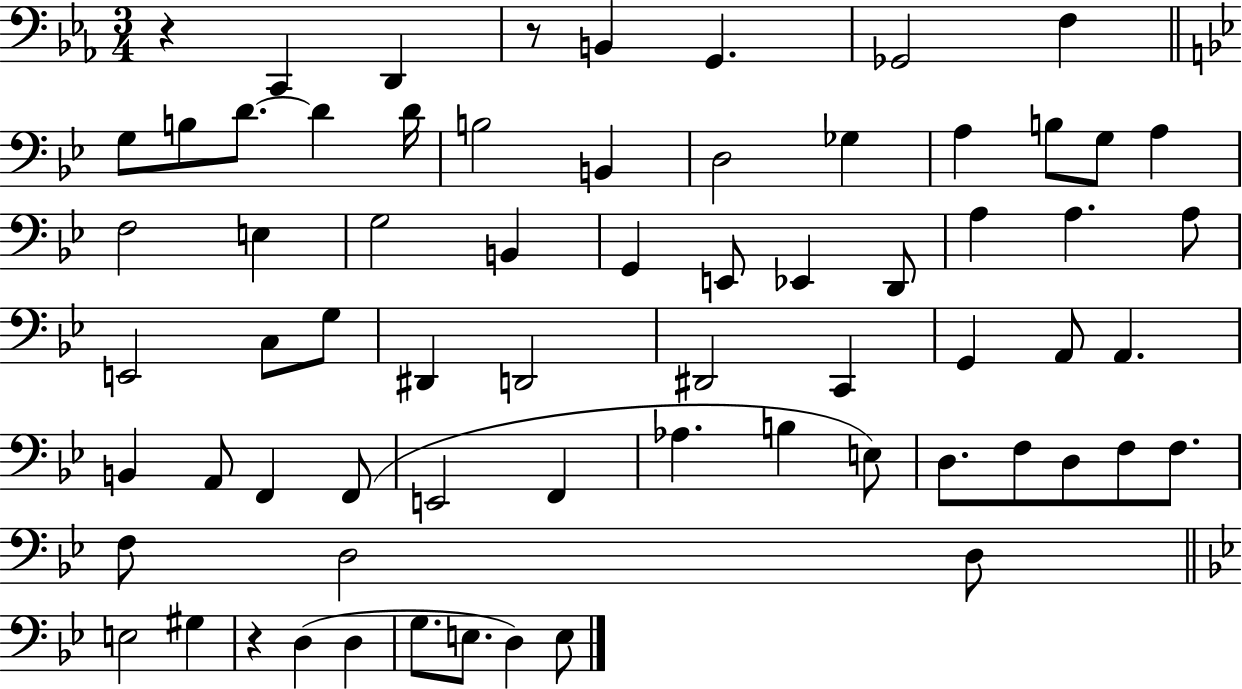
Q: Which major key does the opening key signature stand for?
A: Eb major